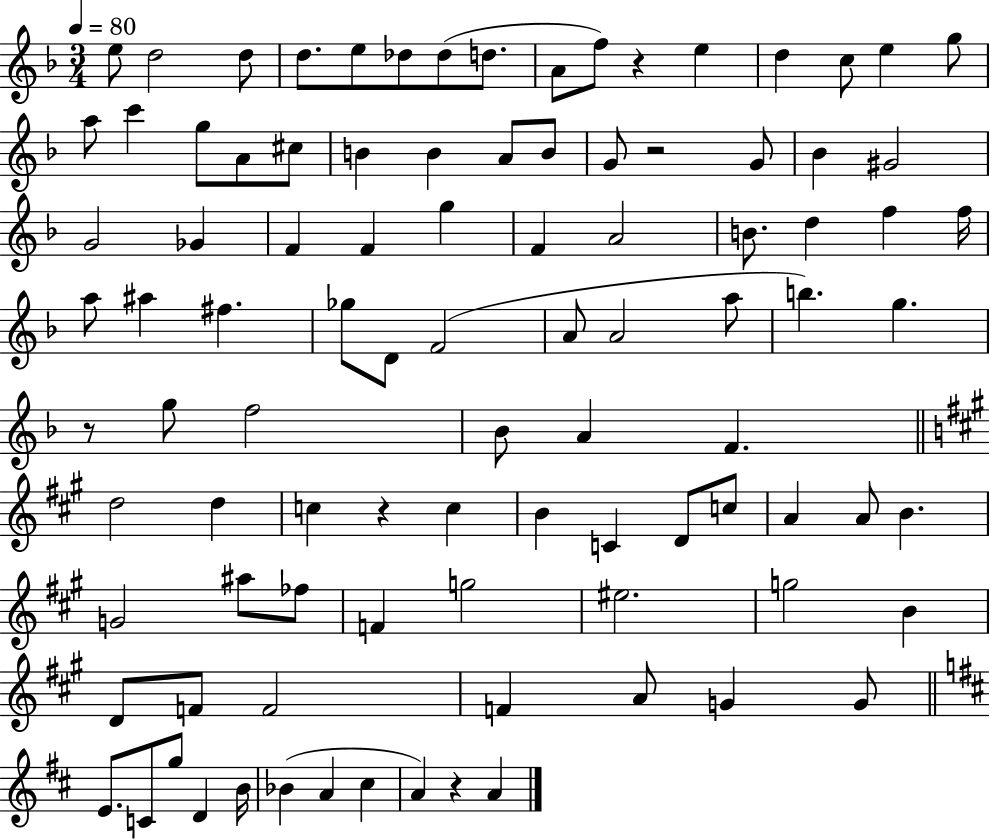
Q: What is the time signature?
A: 3/4